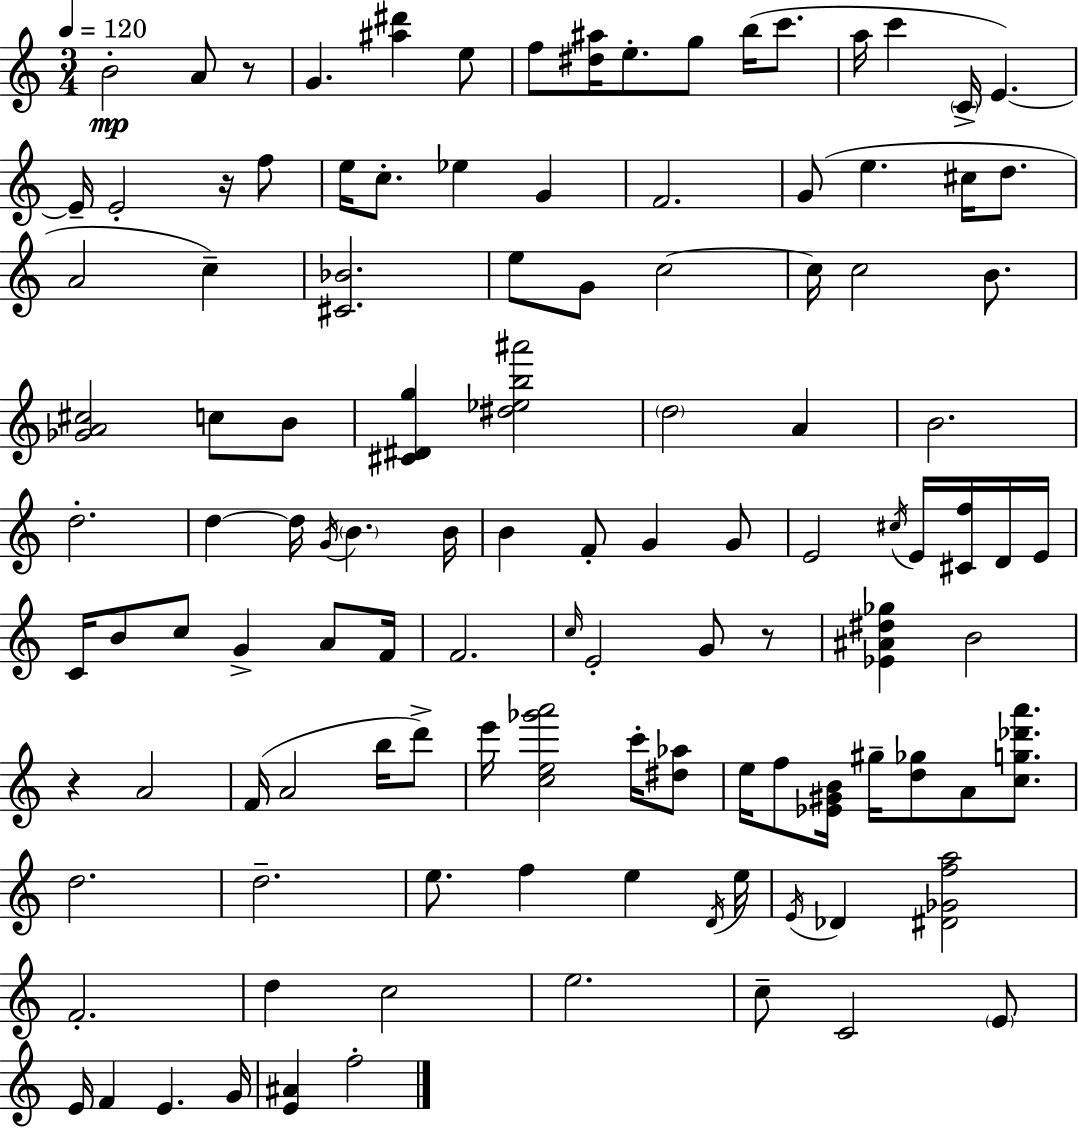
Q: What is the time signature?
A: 3/4